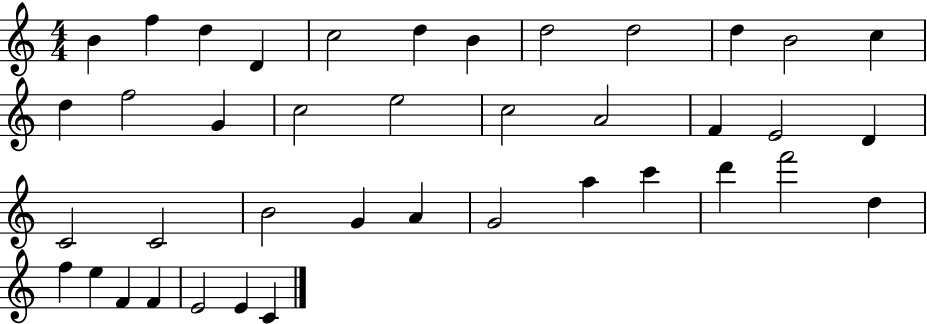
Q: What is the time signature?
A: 4/4